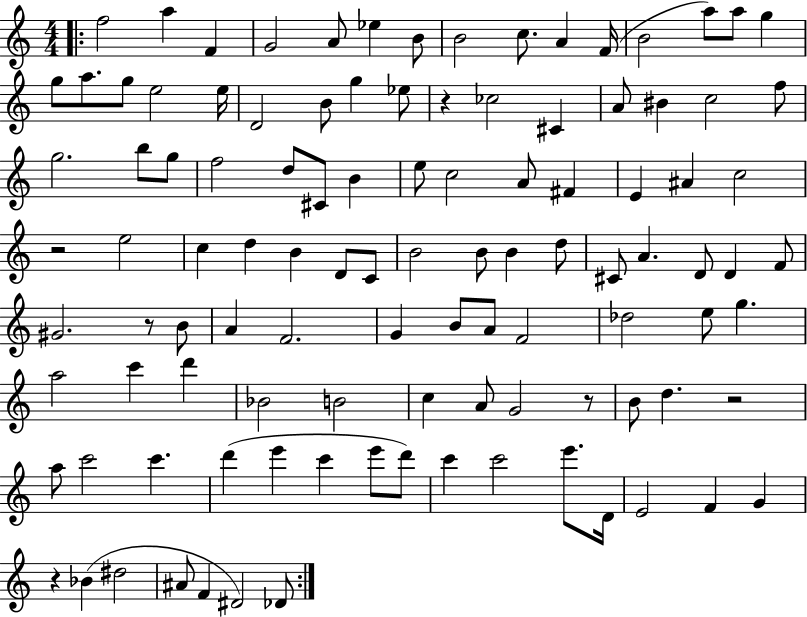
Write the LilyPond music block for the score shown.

{
  \clef treble
  \numericTimeSignature
  \time 4/4
  \key c \major
  \repeat volta 2 { \bar ".|:" f''2 a''4 f'4 | g'2 a'8 ees''4 b'8 | b'2 c''8. a'4 f'16( | b'2 a''8) a''8 g''4 | \break g''8 a''8. g''8 e''2 e''16 | d'2 b'8 g''4 ees''8 | r4 ces''2 cis'4 | a'8 bis'4 c''2 f''8 | \break g''2. b''8 g''8 | f''2 d''8 cis'8 b'4 | e''8 c''2 a'8 fis'4 | e'4 ais'4 c''2 | \break r2 e''2 | c''4 d''4 b'4 d'8 c'8 | b'2 b'8 b'4 d''8 | cis'8 a'4. d'8 d'4 f'8 | \break gis'2. r8 b'8 | a'4 f'2. | g'4 b'8 a'8 f'2 | des''2 e''8 g''4. | \break a''2 c'''4 d'''4 | bes'2 b'2 | c''4 a'8 g'2 r8 | b'8 d''4. r2 | \break a''8 c'''2 c'''4. | d'''4( e'''4 c'''4 e'''8 d'''8) | c'''4 c'''2 e'''8. d'16 | e'2 f'4 g'4 | \break r4 bes'4( dis''2 | ais'8 f'4 dis'2) des'8 | }
}